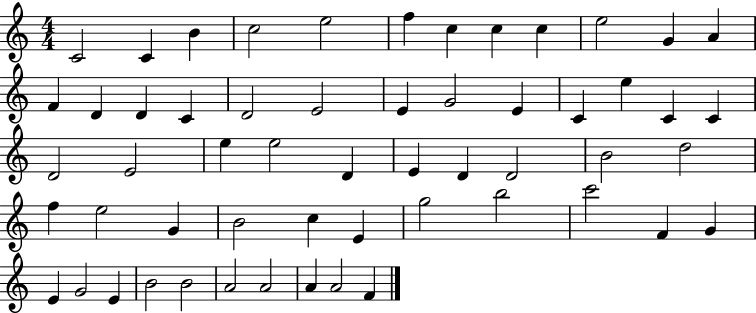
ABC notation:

X:1
T:
M:4/4
L:1/8
K:C
C4 C2 B2 | c4 e4 | f2 c2 c2 c2 | e4 G2 A2 |
F2 D2 D2 C2 | D4 E4 | E2 G4 E2 | C2 e2 C2 C2 |
D4 E4 | e2 e4 D2 | E2 D2 D4 | B4 d4 |
f2 e4 G2 | B4 c2 E2 | g4 b4 | c'4 F2 G2 |
E2 G4 E2 | B4 B4 | A4 A4 | A2 A4 F2 |]